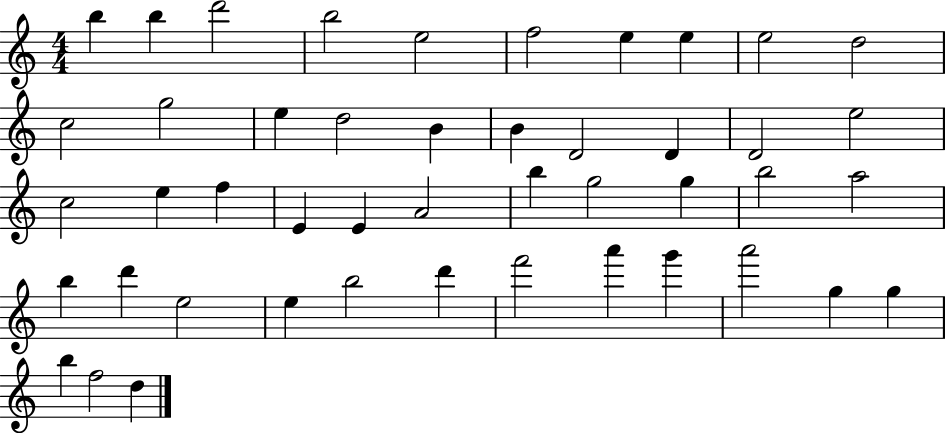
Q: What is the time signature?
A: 4/4